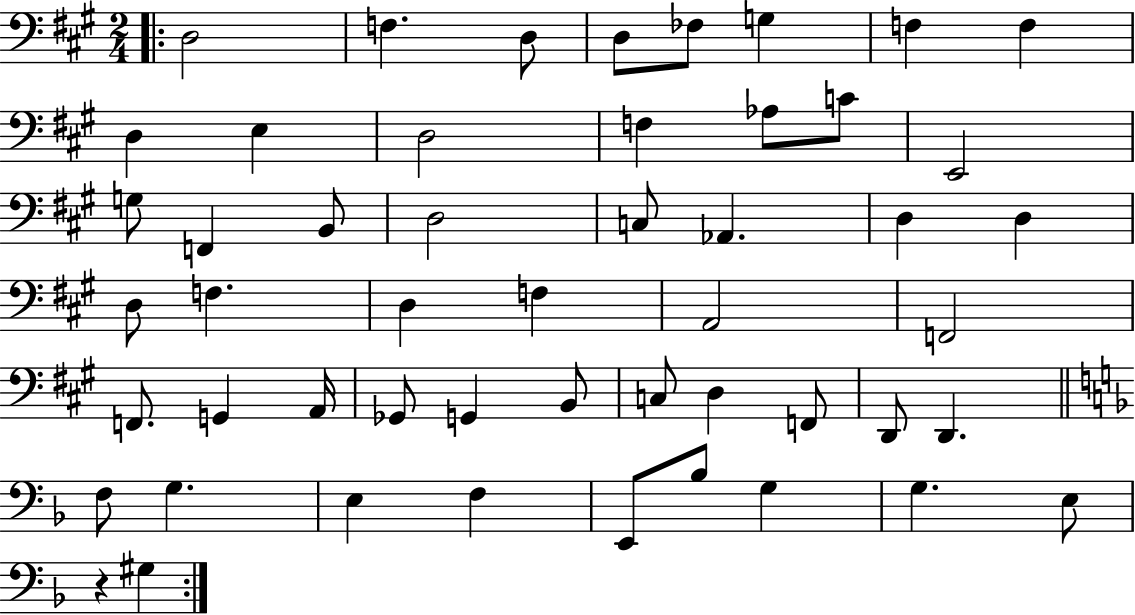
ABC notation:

X:1
T:
M:2/4
L:1/8
K:A clef=bass
|: D,4 | =F,3 D, | D, _F, =G,2 | =F,2 =F,2 |
D,2 E,2 | D,4 | =F,2 _A, =C | E,,4 |
=G, =F,,2 B,, | D,4 | =C, _A,,3 | D,2 D,2 |
D, =F,3 | D,2 =F,2 | A,,4 | =F,,4 |
=F,,3/2 =G,,2 A,,/2 | _G,, =G,,2 B,, | =C, D,2 =F,, | D,, D,,3 ||
K:F clef=bass
F, G,3 | E,2 F,2 | E,, B, G,2 | G,3 E, |
z2 ^G,2 :|